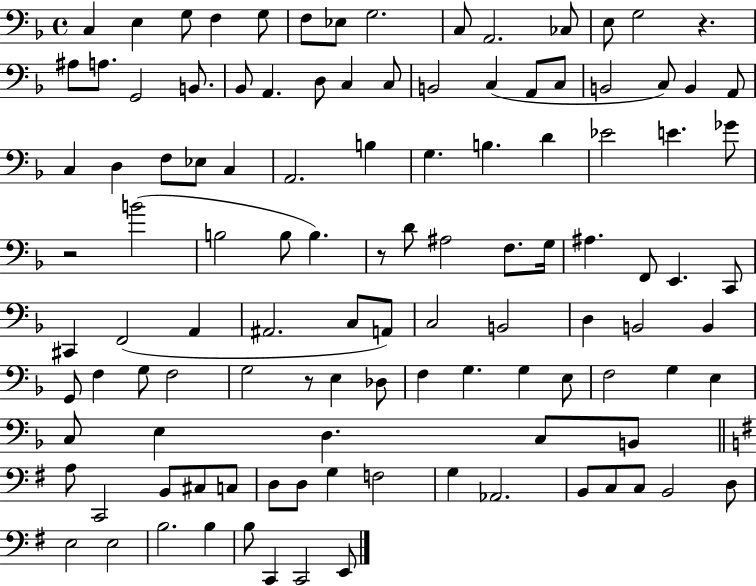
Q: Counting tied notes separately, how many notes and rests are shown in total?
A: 113